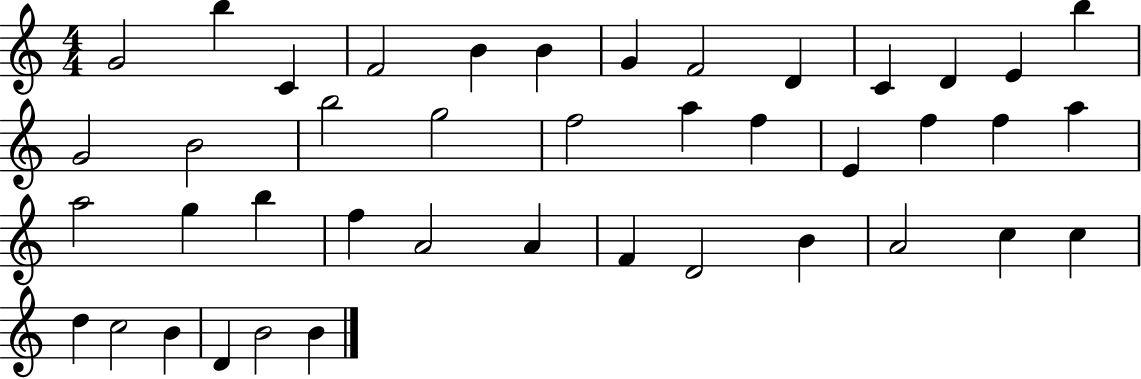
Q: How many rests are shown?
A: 0